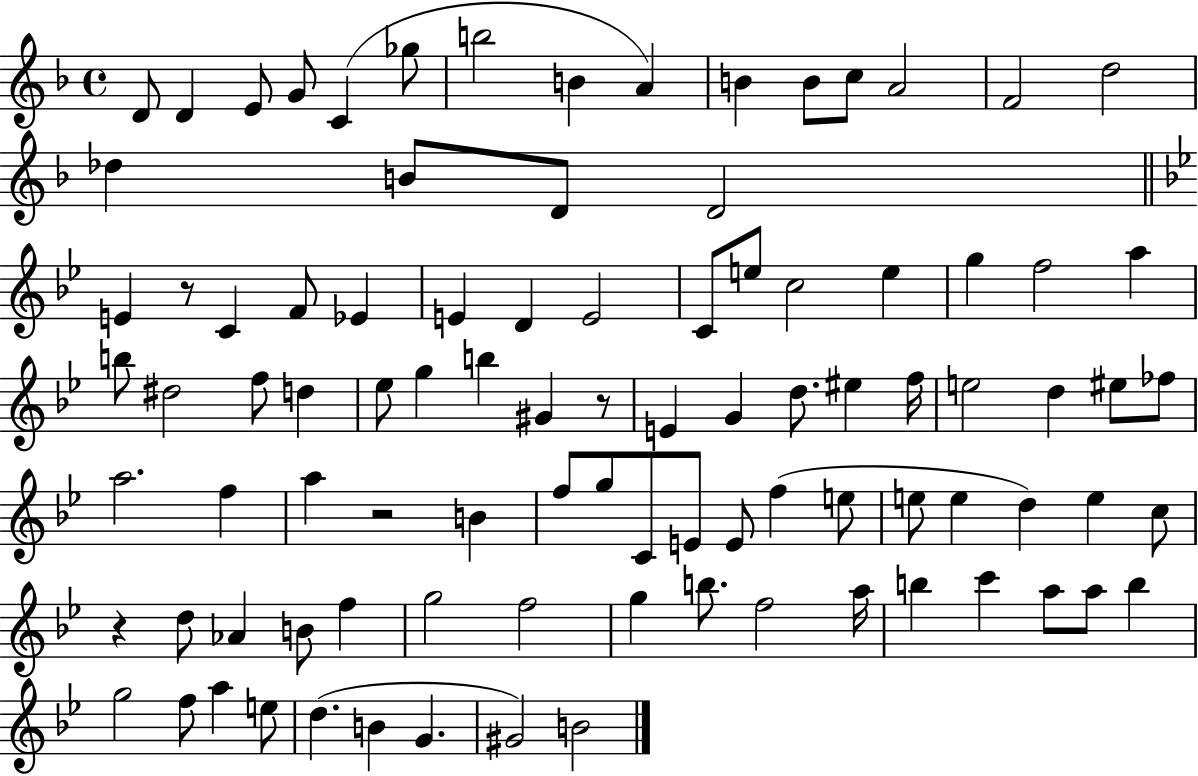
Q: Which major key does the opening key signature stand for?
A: F major